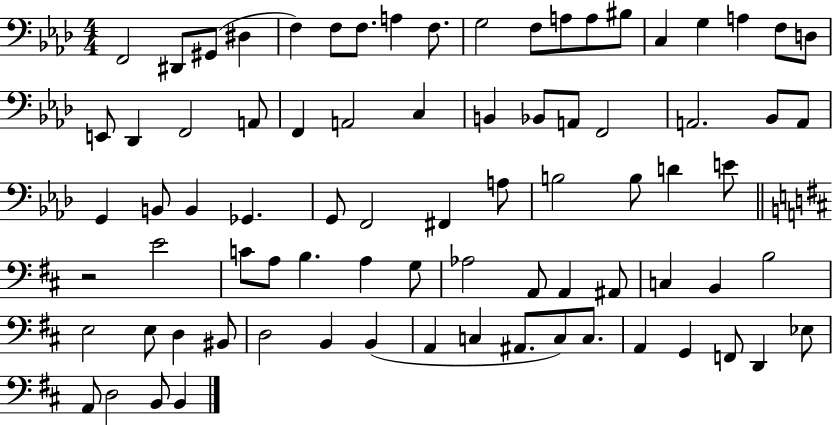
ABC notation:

X:1
T:
M:4/4
L:1/8
K:Ab clef=bass
F,,4 ^D,, (^G,, ^D,2 | F,2) F, F,3/2 =A,2 F,3/2 | G,4 F, =A, =A, ^B, | C,2 G,2 =A,2 F, =D, |
=E,, D,,2 F,,4 =A,, | F,,2 =A,,4 C,2 | =B,,2 _B,, =A,, F,,4 | =A,,6 B,, =A,, |
G,,2 =B,, =B,,2 _G,,3 | G,, F,,4 ^F,,2 =A, | =B,4 =B, =D2 =E ||
K:D clef=bass
z4 E4 | =C A, B,3 A,2 G, | _A,4 =A,, =A,,2 ^A,, | =C,2 B,,2 B,4 |
E,4 E, D,2 ^B,, | D,4 B,,2 (B,,2 | A,,2 =C,2 ^A,,3/2 =C,) =C,3/2 | A,,2 G,,2 =F,, D,,2 _E, |
A,, D,4 B,, B,,2 |]